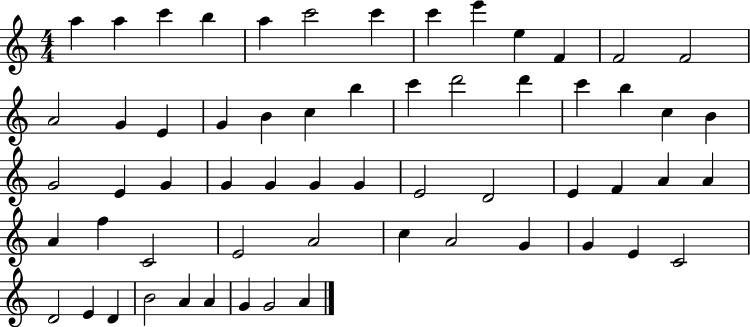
A5/q A5/q C6/q B5/q A5/q C6/h C6/q C6/q E6/q E5/q F4/q F4/h F4/h A4/h G4/q E4/q G4/q B4/q C5/q B5/q C6/q D6/h D6/q C6/q B5/q C5/q B4/q G4/h E4/q G4/q G4/q G4/q G4/q G4/q E4/h D4/h E4/q F4/q A4/q A4/q A4/q F5/q C4/h E4/h A4/h C5/q A4/h G4/q G4/q E4/q C4/h D4/h E4/q D4/q B4/h A4/q A4/q G4/q G4/h A4/q